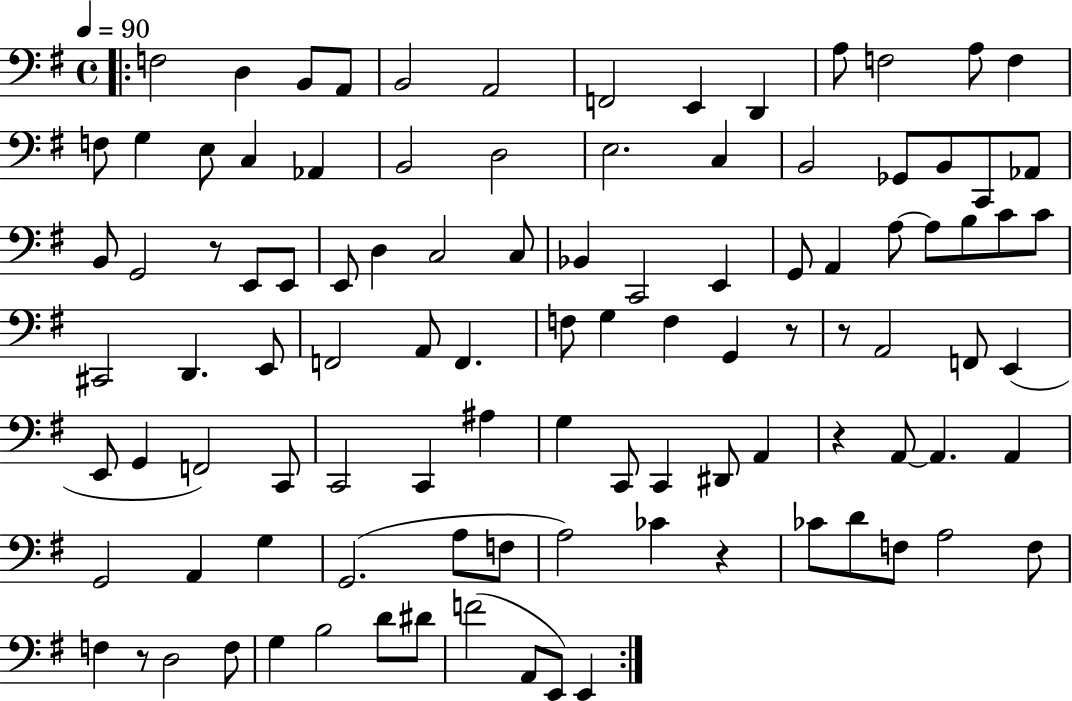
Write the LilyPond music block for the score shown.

{
  \clef bass
  \time 4/4
  \defaultTimeSignature
  \key g \major
  \tempo 4 = 90
  \repeat volta 2 { \bar ".|:" f2 d4 b,8 a,8 | b,2 a,2 | f,2 e,4 d,4 | a8 f2 a8 f4 | \break f8 g4 e8 c4 aes,4 | b,2 d2 | e2. c4 | b,2 ges,8 b,8 c,8 aes,8 | \break b,8 g,2 r8 e,8 e,8 | e,8 d4 c2 c8 | bes,4 c,2 e,4 | g,8 a,4 a8~ a8 b8 c'8 c'8 | \break cis,2 d,4. e,8 | f,2 a,8 f,4. | f8 g4 f4 g,4 r8 | r8 a,2 f,8 e,4( | \break e,8 g,4 f,2) c,8 | c,2 c,4 ais4 | g4 c,8 c,4 dis,8 a,4 | r4 a,8~ a,4. a,4 | \break g,2 a,4 g4 | g,2.( a8 f8 | a2) ces'4 r4 | ces'8 d'8 f8 a2 f8 | \break f4 r8 d2 f8 | g4 b2 d'8 dis'8 | f'2( a,8 e,8) e,4 | }
}